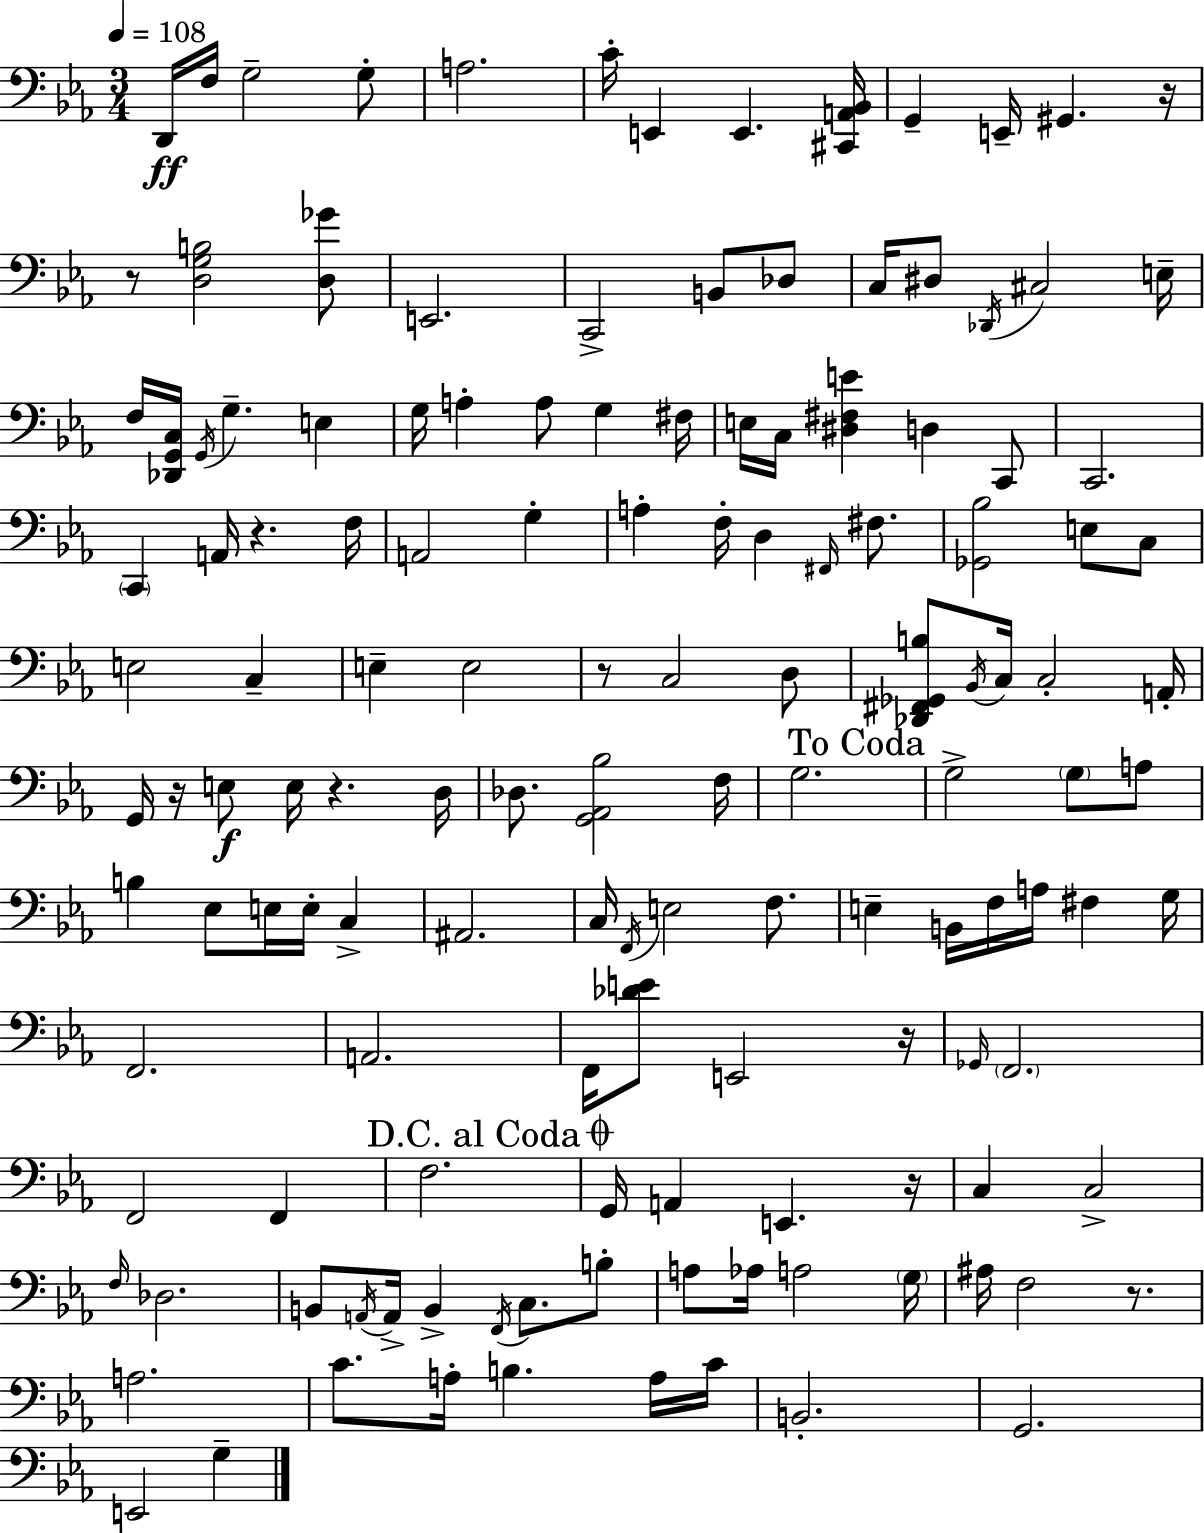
X:1
T:
M:3/4
L:1/8
Q:1/4=108
K:Cm clef=bass
!ff!D,,/2 F,/2 !tenuto!G,4 .G, | =A,6 | .C/2 =E,,2 =E,,3 [^C,,=A,,B,,]/2 | !tenuto!G,,2 !tenuto!=E,,/2 ^G,,3 z/2 |
z [D,G,=B,]4 [D,_G] | =E,,6 | !accent!C,,4 =B,, _D, | C,/2 ^D, {/_D,,/2} ^C,4 !tenuto!=E,/2 |
F,/2 [_D,,G,,C,]/2 {/G,,/2} !tenuto!G,3 =E,2 | G,/2 .=A,2 =A, G,2 ^F,/2 | =E,/2 C,/2 [^D,^F,=E]2 =D,2 C,, | C,,6 |
C,,2 =A,,/2 z3 F,/2 | =A,,4 .G,2 | .=A,2 .F,/2 D,2 {^F,,/2} ^F,3/2 | [_G,,B,]4 =E, C, |
=E,4 !tenuto!C,2 | !tenuto!=E,2 =E,4 | z C,4 D, | [_D,,^F,,_G,,=B,] {/_B,,/2} C,/2 .C,4 .=A,,/2 |
G,,/2 z/2 !f!=E, =E,/2 z3 D,/2 | _D,3/2 [G,,A,,B,]4 F,/2 | G,6 "^To Coda"| !accent!G,4 G, =A, |
=B,2 E, =E,/2 .=E,/2 !accent!C,2 | ^A,,6 | C,/2 {/F,,/2} =E,4 F,3/2 | !tenuto!=E,2 =B,,/2 F,/2 =A,/2 ^F,2 G,/2 |
F,,6 | =A,,6 | F,,/2 [_D=E] =E,,4 z/2 | {_G,,/2} F,,6 |
F,,4 F,,2 | F,6 "^D.C. al Coda"| !coda!G,,/2 =A,,2 =E,,3 z/2 | C,2 !accent!C,4 |
{F,/2} _D,6 | =B,, {/=A,,/2} !accent!=A,,/2 !accent!=B,,2 {/F,,/2} C,3/2 .=B, | =A, _A,/2 =A,4 G,/2 | ^A,/2 F,4 z3/2 |
=A,6 | C3/2 .=A,/2 =B,3 =A,/2 C/2 | .=B,,6 | G,,6 |
=E,,4 !tenuto!G,2 |]